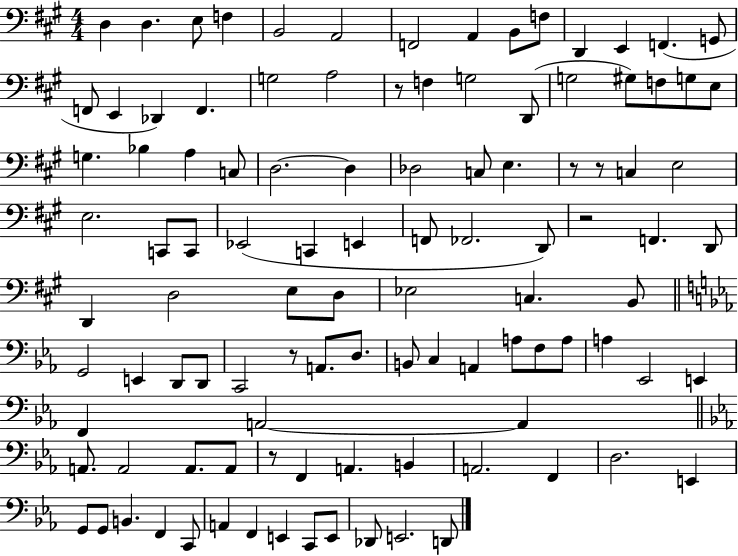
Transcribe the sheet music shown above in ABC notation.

X:1
T:
M:4/4
L:1/8
K:A clef=bass
D,2 D,3 E, =F,2 | B,,4 A,,4 | =F,,4 A,,2 B,, =F, | D,,2 E,,2 (=F,,3 =G,, |
=F,, E,,2 _D,,2) =F,,3 | =G,4 A,4 | z =F,2 =G,4 (D,, | =G,4 ^G,) =F, =G, E, |
=G,3 _B,2 A,2 =C, | D,6- D,2 | _D,4 =C, E,3 | z z =C,2 E,4 |
E,6 =C,, =C,, | (_E,,4 =C,,2 =E,,2 | =F,, _F,,6 D,,) | z4 =F,,3 D,, |
D,,2 D,4 E, D, | _E,4 =C,3 B,, ||
K:Cm clef=bass
G,,4 =E,,2 D,, D,, | C,,4 z =A,,3/2 D,3/2 | =B,, C,2 =A,,2 =A, F, =A, | =A,2 E,,4 =E,,2 |
F,,2 =A,,4- =A,,2 ||
K:Eb clef=bass
=A,,3/2 =A,,4 =A,,3/2 =A,, | z F,,2 =A,,3 =B,,2 | =A,,6 F,,2 | D,6 =E,,2 |
G,, G,, =B,,3 F,,2 C,, | =A,,2 F,,2 =E,,2 C,, =E,, | _D,, =E,,6 =D,, |]